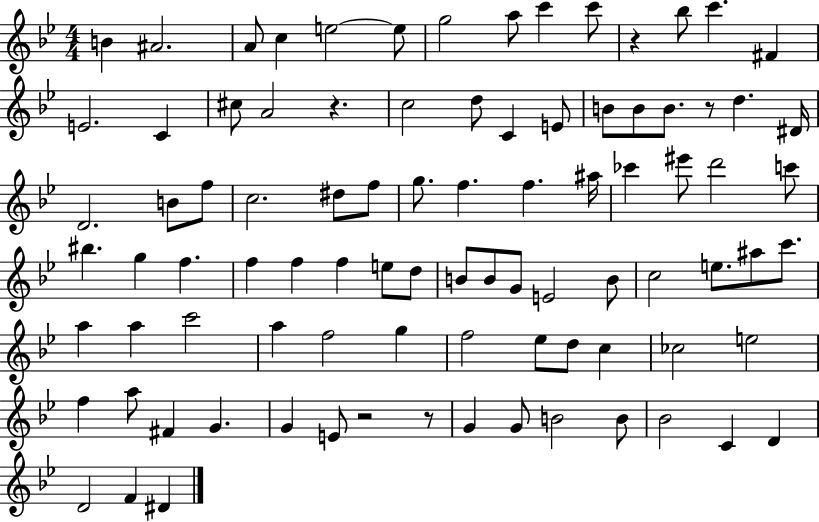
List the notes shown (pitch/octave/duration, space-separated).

B4/q A#4/h. A4/e C5/q E5/h E5/e G5/h A5/e C6/q C6/e R/q Bb5/e C6/q. F#4/q E4/h. C4/q C#5/e A4/h R/q. C5/h D5/e C4/q E4/e B4/e B4/e B4/e. R/e D5/q. D#4/s D4/h. B4/e F5/e C5/h. D#5/e F5/e G5/e. F5/q. F5/q. A#5/s Cb6/q E#6/e D6/h C6/e B#5/q. G5/q F5/q. F5/q F5/q F5/q E5/e D5/e B4/e B4/e G4/e E4/h B4/e C5/h E5/e. A#5/e C6/e. A5/q A5/q C6/h A5/q F5/h G5/q F5/h Eb5/e D5/e C5/q Cb5/h E5/h F5/q A5/e F#4/q G4/q. G4/q E4/e R/h R/e G4/q G4/e B4/h B4/e Bb4/h C4/q D4/q D4/h F4/q D#4/q